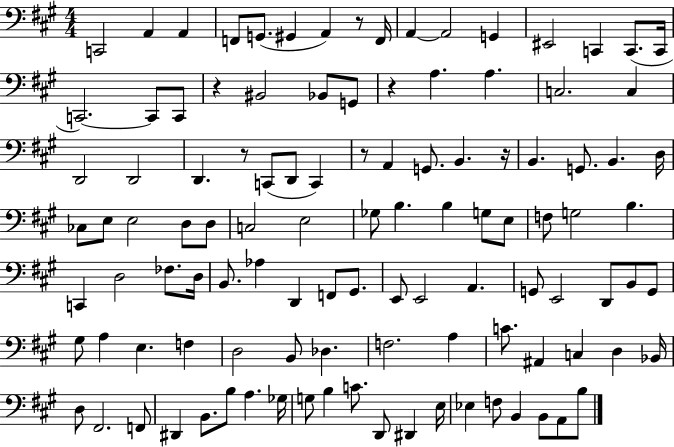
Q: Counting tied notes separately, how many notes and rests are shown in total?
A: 110